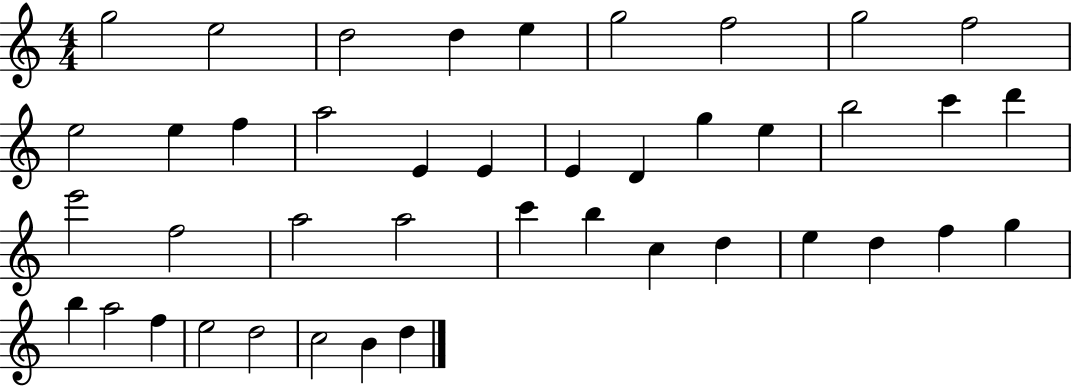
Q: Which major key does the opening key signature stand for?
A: C major